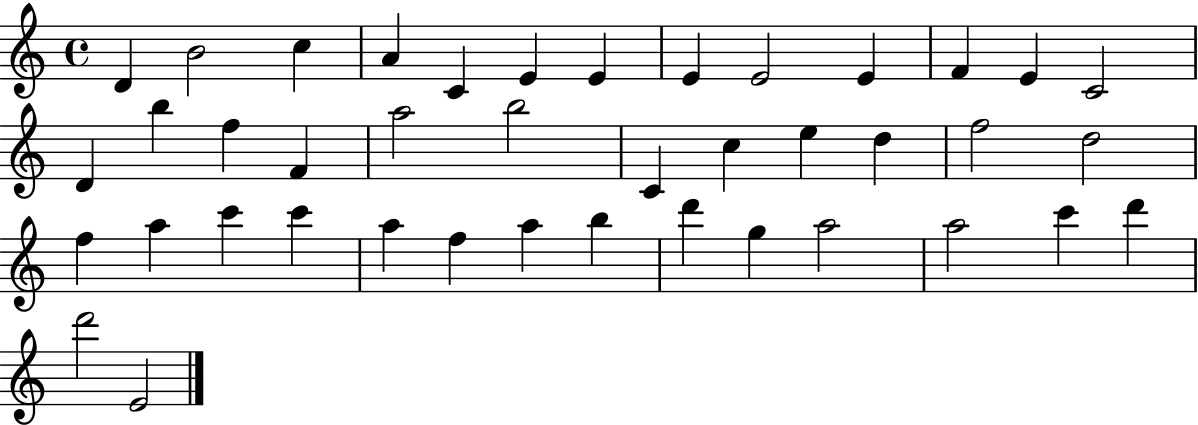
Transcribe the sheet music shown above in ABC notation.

X:1
T:
M:C
L:1/8
K:C
D2 B4 c2 | A2 C2 E2 E2 | E2 E4 E2 | F2 E2 C4 |
D2 b2 f2 F2 | a4 b4 | C2 c2 e2 d2 | f4 d4 |
f2 a2 c'2 c'2 | a2 f2 a2 b2 | d'2 g2 a4 | a4 c'2 d'2 |
d'4 E4 |]